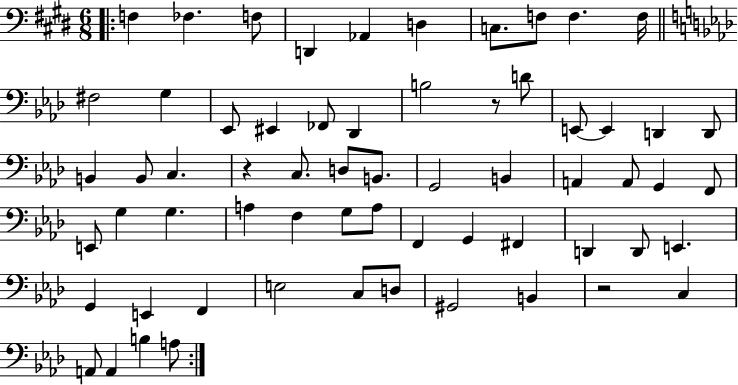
{
  \clef bass
  \numericTimeSignature
  \time 6/8
  \key e \major
  \repeat volta 2 { \bar ".|:" f4 fes4. f8 | d,4 aes,4 d4 | c8. f8 f4. f16 | \bar "||" \break \key f \minor fis2 g4 | ees,8 eis,4 fes,8 des,4 | b2 r8 d'8 | e,8~ e,4 d,4 d,8 | \break b,4 b,8 c4. | r4 c8. d8 b,8. | g,2 b,4 | a,4 a,8 g,4 f,8 | \break e,8 g4 g4. | a4 f4 g8 a8 | f,4 g,4 fis,4 | d,4 d,8 e,4. | \break g,4 e,4 f,4 | e2 c8 d8 | gis,2 b,4 | r2 c4 | \break a,8 a,4 b4 a8 | }
}